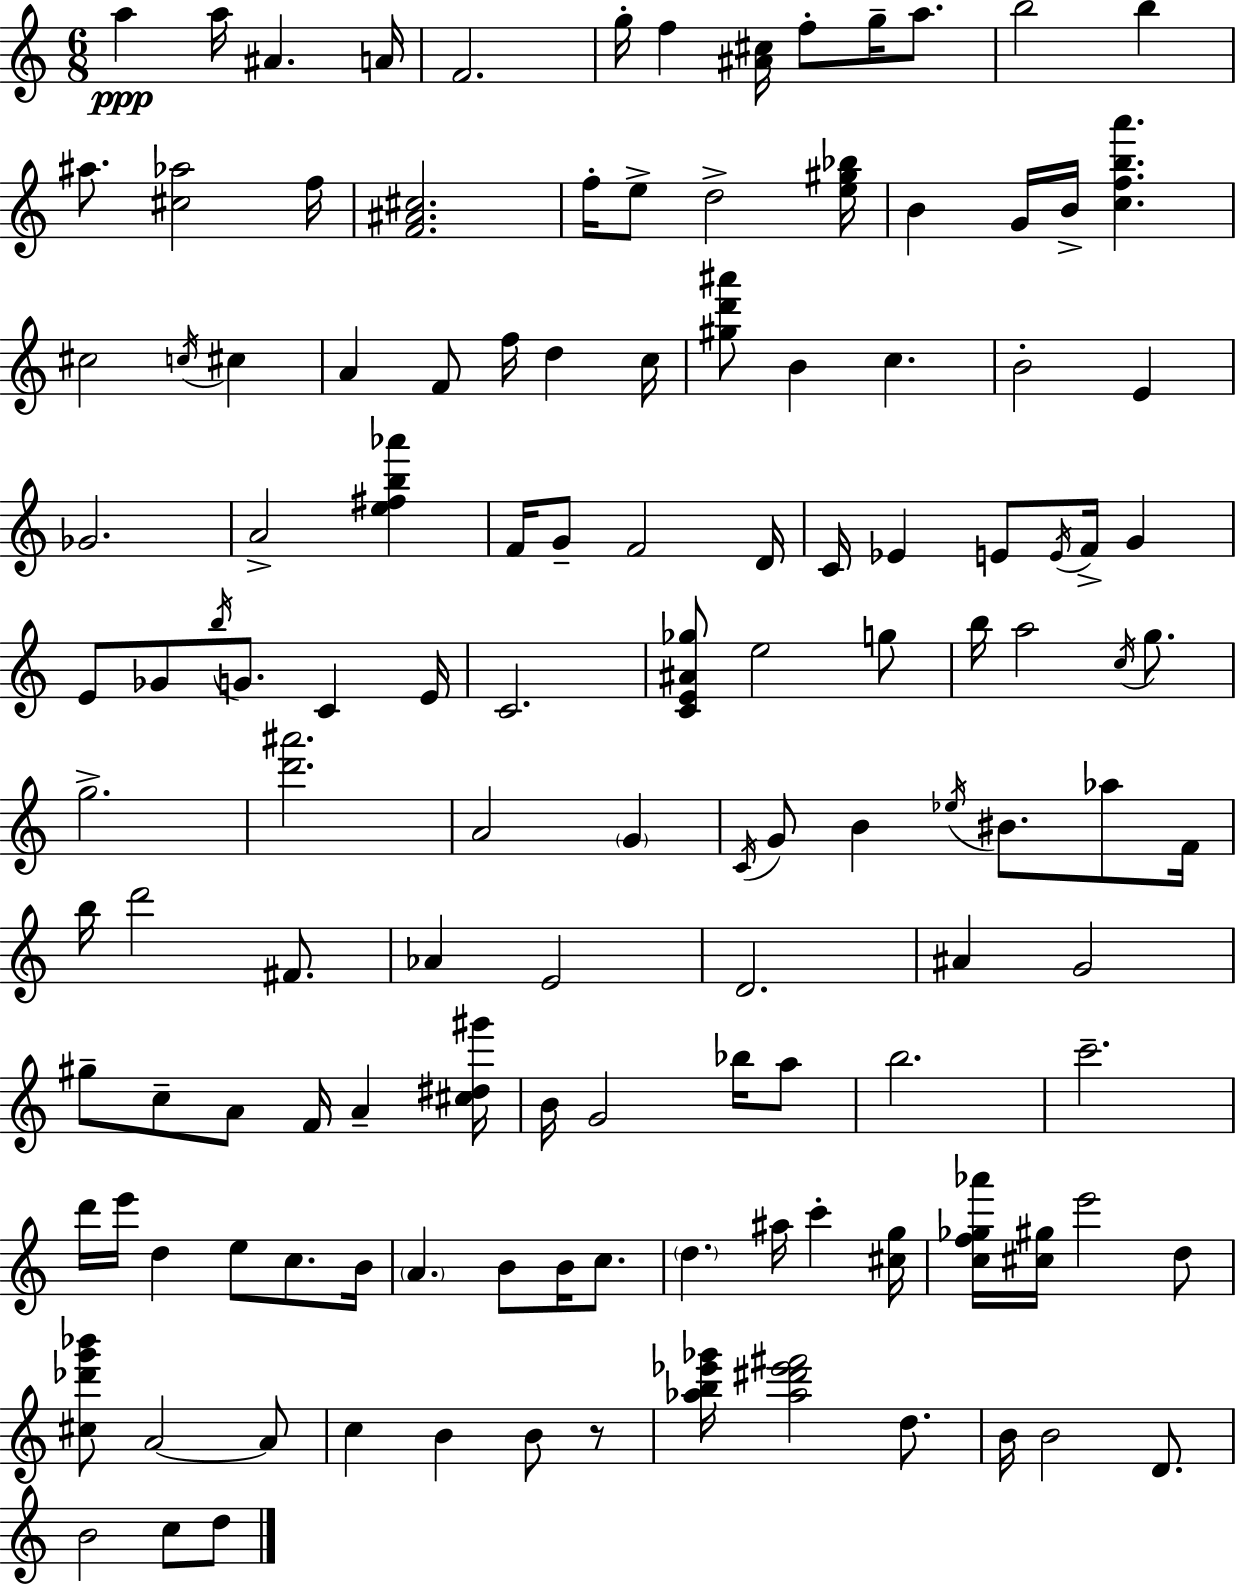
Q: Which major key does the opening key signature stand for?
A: C major